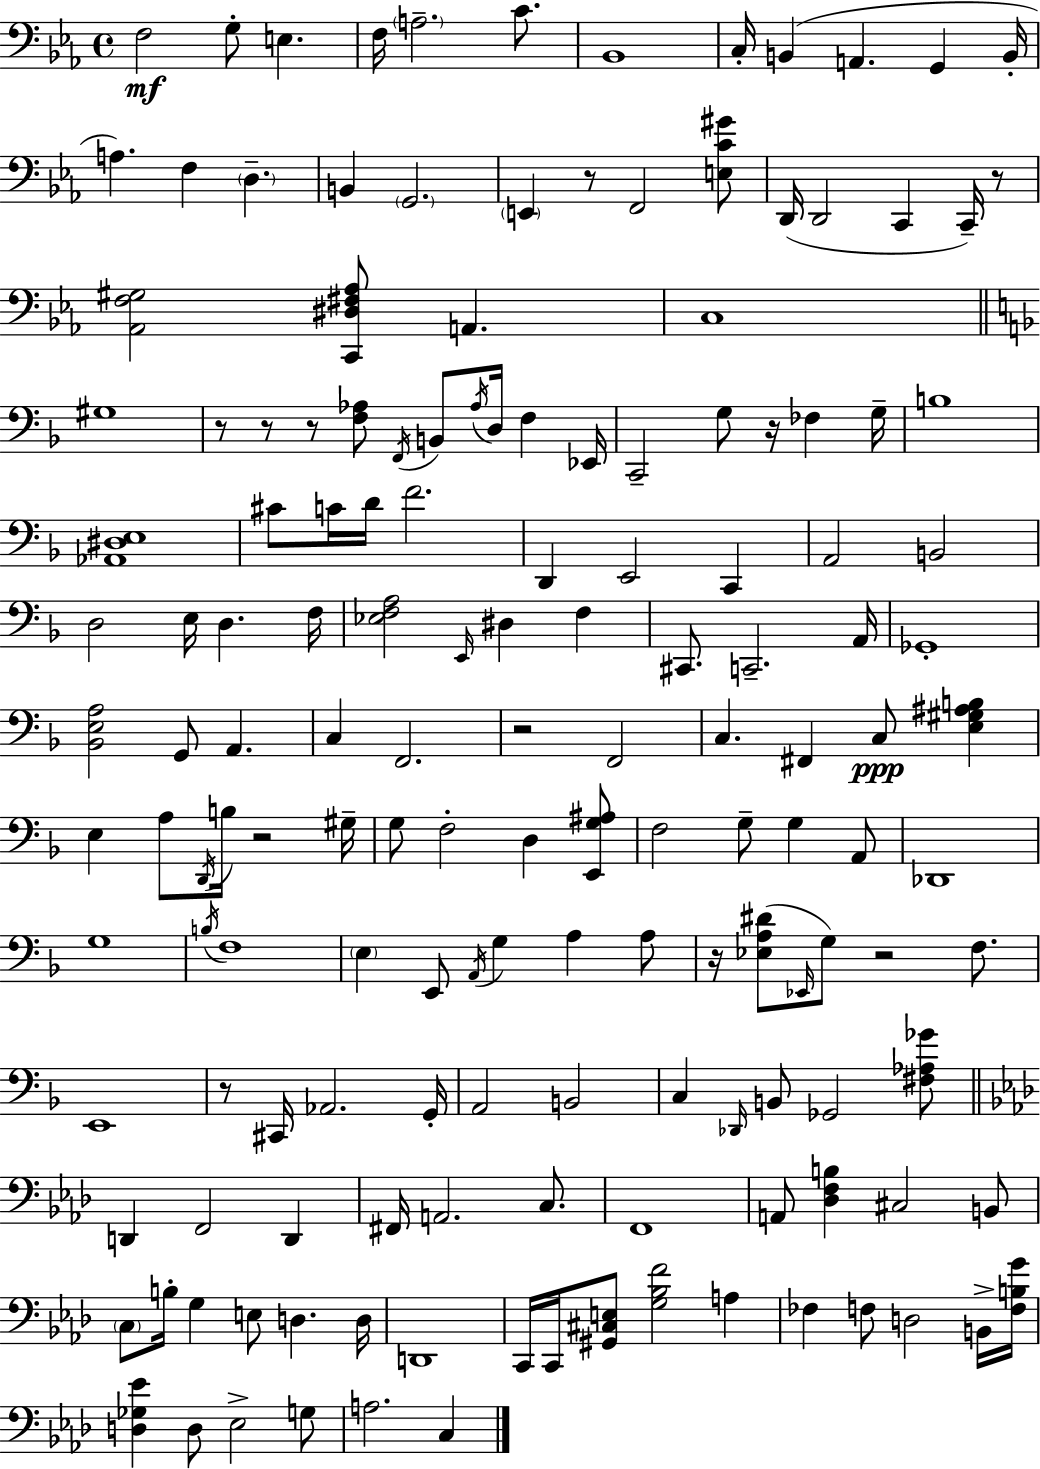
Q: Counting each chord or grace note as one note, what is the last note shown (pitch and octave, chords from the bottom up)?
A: C3